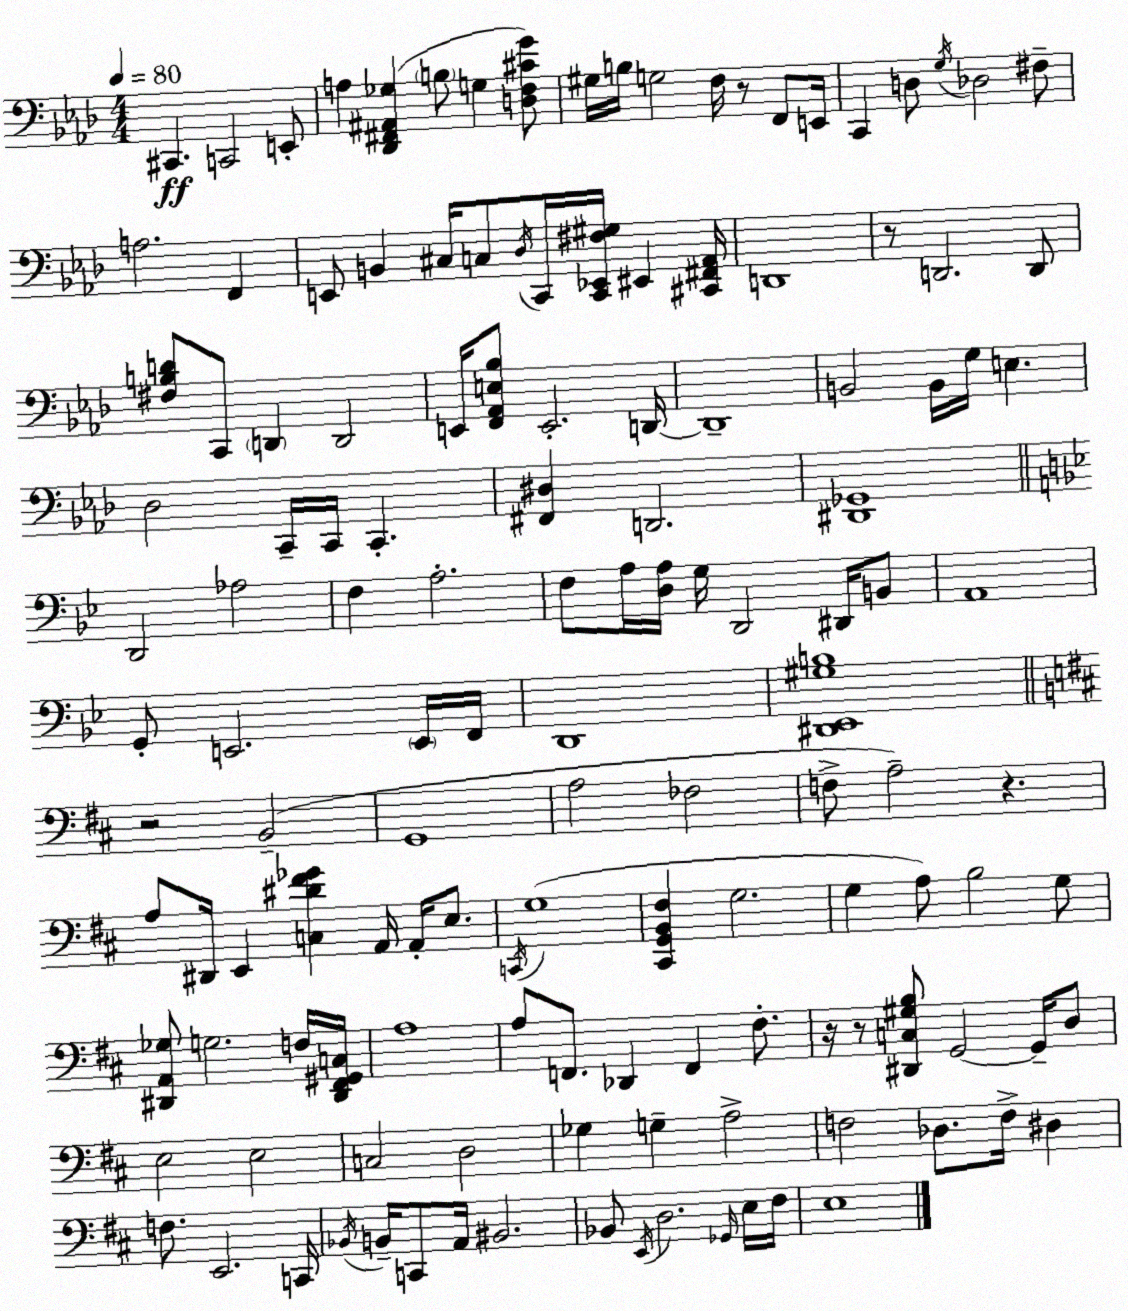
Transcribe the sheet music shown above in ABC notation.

X:1
T:
M:4/4
L:1/8
Q:1/4=80
K:Fm clef=bass
!ff!^C,,3 =C,,4 .=E,, | =A,2 ([D,,^F,,^A,,_G,]2 =B, =G,2 [=D,=F,^C=G]) | ^G,/2 =B,/2 =G,4 F,/2 z F,, =E,,/2 | C,,2 =D, {/G,/2} _D,4 !tenuto!^F, |
=A,6 F,,2 | =E,, =B,,2 ^C,/2 =C, {/D,/2} =C,,/2 [=C,,_E,,^F,^G,]/2 ^E,,2 [^C,,^F,,A,,]/2 | =D,,8 | z =D,,6 =D,, |
[^F,=B,=D] C,, =D,,2 =D,,4 | =E,,/2 [F,,A,,=E,B,] .=E,,6 =D,,/2- | !tenuto!=D,,8 | =B,,4 =B,,/2 G,/2 =E,3 |
D,4 !tenuto!C,,/2 C,,/2 .C,,3 | [^F,,^D,]2 =D,,6 | [^D,,_G,,]8 ||
K:Bb clef=bass
D,,4 _A,4 | F,2 .A,6 | F, A,/2 [D,A,]/2 G,/2 D,,4 ^D,,/2 =B,, | A,,8 |
.G,, =E,,6 =E,,/2 F,,/2 | D,,8 | [^D,,E,,^G,=B,]8 ||
K:Bm clef=bass
z4 (!tenuto!B,,4 | G,,8 | A,4 _F,4 | !accent!=F, !tenuto!A,4) z3 |
A, ^D,,/2 E,,2 [=C,^DF_G]2 A,,/2 .A,,/2 E,3/2 | {/=C,,/2} (G,8 | [C,,G,,B,,F,]2 G,6 | G,2 A,) B,4 G, |
[^D,,A,,_G,] =G,6 =F,/2 [^D,,^F,,^G,,=C,]/2 | A,8 | A, =F,,3/2 _D,,2 =F,,2 .^F,3/2 | z/2 z [^D,,=C,^G,B,] =G,,4- !tenuto!=G,,/2 =D, |
E,4 E,4 | =C,4 D,4 | _G,2 !tenuto!=G,2 !accent!A,4 | =F,4 _D,3/2 !accent!=F,/2 ^D,2 |
=F,3/2 E,,6 =C,,/2 | {/_B,,/2} !tenuto!=B,,/2 =C,, A,,/2 ^B,,6 | _B,, {/E,,/2} D,6 {_G,,/2} E,/2 F,/2 | E,8 |]